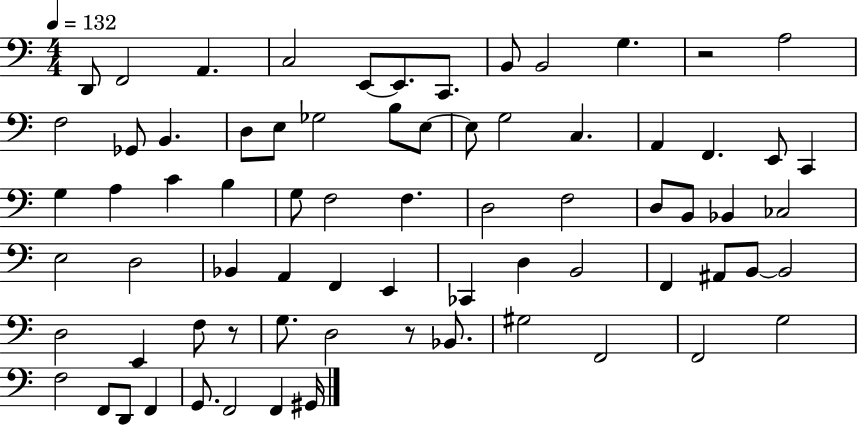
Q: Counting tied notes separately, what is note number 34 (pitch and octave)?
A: D3